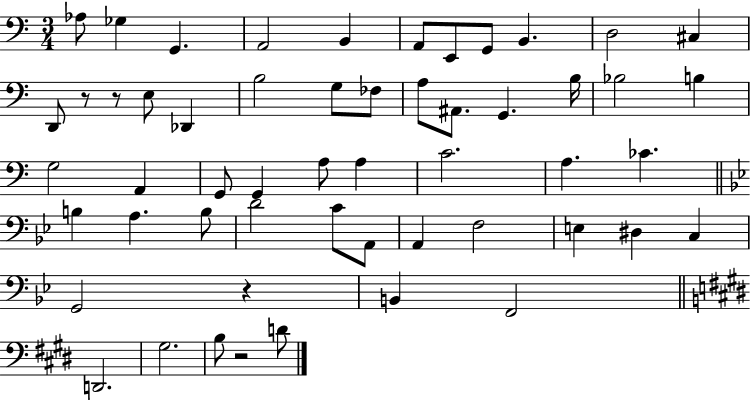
Ab3/e Gb3/q G2/q. A2/h B2/q A2/e E2/e G2/e B2/q. D3/h C#3/q D2/e R/e R/e E3/e Db2/q B3/h G3/e Fb3/e A3/e A#2/e. G2/q. B3/s Bb3/h B3/q G3/h A2/q G2/e G2/q A3/e A3/q C4/h. A3/q. Cb4/q. B3/q A3/q. B3/e D4/h C4/e A2/e A2/q F3/h E3/q D#3/q C3/q G2/h R/q B2/q F2/h D2/h. G#3/h. B3/e R/h D4/e